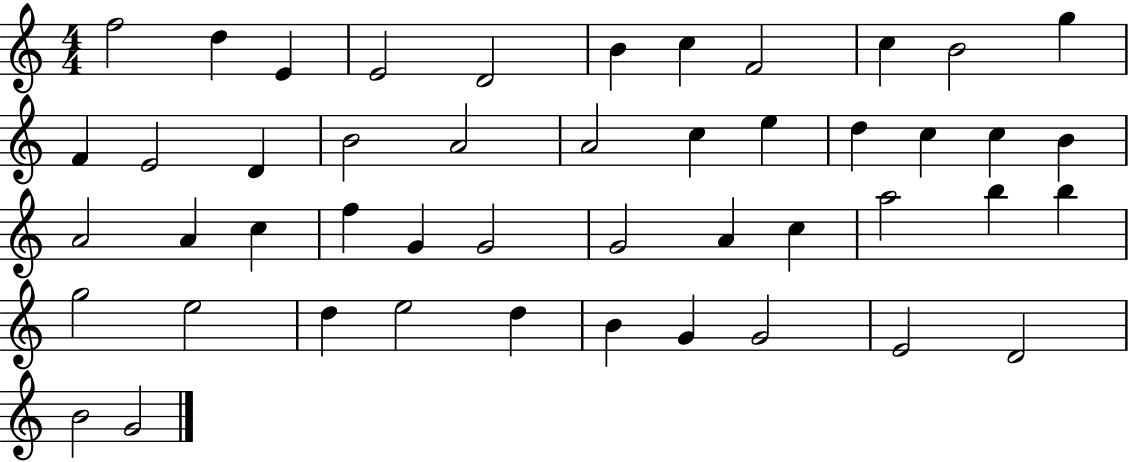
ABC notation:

X:1
T:
M:4/4
L:1/8
K:C
f4 d2 E2 | E4 D4 | B2 c2 F4 | c2 B4 g2 |
F2 E4 D2 | B4 A4 | A4 c2 e2 | d2 c2 c2 B2 |
A4 A2 c2 | f2 G2 G4 | G4 A2 c2 | a4 b2 b2 |
g4 e4 | d2 e4 d2 | B2 G2 G4 | E4 D4 |
B4 G4 |]